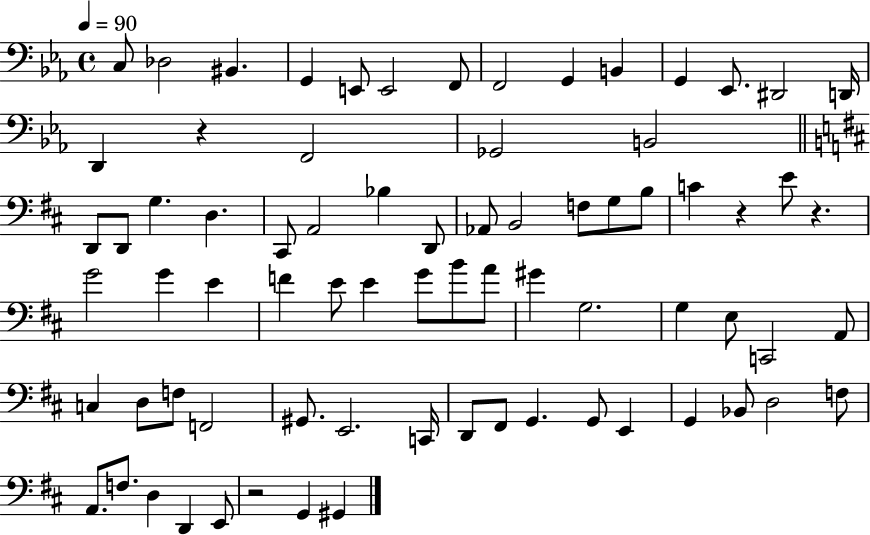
{
  \clef bass
  \time 4/4
  \defaultTimeSignature
  \key ees \major
  \tempo 4 = 90
  c8 des2 bis,4. | g,4 e,8 e,2 f,8 | f,2 g,4 b,4 | g,4 ees,8. dis,2 d,16 | \break d,4 r4 f,2 | ges,2 b,2 | \bar "||" \break \key b \minor d,8 d,8 g4. d4. | cis,8 a,2 bes4 d,8 | aes,8 b,2 f8 g8 b8 | c'4 r4 e'8 r4. | \break g'2 g'4 e'4 | f'4 e'8 e'4 g'8 b'8 a'8 | gis'4 g2. | g4 e8 c,2 a,8 | \break c4 d8 f8 f,2 | gis,8. e,2. c,16 | d,8 fis,8 g,4. g,8 e,4 | g,4 bes,8 d2 f8 | \break a,8. f8. d4 d,4 e,8 | r2 g,4 gis,4 | \bar "|."
}